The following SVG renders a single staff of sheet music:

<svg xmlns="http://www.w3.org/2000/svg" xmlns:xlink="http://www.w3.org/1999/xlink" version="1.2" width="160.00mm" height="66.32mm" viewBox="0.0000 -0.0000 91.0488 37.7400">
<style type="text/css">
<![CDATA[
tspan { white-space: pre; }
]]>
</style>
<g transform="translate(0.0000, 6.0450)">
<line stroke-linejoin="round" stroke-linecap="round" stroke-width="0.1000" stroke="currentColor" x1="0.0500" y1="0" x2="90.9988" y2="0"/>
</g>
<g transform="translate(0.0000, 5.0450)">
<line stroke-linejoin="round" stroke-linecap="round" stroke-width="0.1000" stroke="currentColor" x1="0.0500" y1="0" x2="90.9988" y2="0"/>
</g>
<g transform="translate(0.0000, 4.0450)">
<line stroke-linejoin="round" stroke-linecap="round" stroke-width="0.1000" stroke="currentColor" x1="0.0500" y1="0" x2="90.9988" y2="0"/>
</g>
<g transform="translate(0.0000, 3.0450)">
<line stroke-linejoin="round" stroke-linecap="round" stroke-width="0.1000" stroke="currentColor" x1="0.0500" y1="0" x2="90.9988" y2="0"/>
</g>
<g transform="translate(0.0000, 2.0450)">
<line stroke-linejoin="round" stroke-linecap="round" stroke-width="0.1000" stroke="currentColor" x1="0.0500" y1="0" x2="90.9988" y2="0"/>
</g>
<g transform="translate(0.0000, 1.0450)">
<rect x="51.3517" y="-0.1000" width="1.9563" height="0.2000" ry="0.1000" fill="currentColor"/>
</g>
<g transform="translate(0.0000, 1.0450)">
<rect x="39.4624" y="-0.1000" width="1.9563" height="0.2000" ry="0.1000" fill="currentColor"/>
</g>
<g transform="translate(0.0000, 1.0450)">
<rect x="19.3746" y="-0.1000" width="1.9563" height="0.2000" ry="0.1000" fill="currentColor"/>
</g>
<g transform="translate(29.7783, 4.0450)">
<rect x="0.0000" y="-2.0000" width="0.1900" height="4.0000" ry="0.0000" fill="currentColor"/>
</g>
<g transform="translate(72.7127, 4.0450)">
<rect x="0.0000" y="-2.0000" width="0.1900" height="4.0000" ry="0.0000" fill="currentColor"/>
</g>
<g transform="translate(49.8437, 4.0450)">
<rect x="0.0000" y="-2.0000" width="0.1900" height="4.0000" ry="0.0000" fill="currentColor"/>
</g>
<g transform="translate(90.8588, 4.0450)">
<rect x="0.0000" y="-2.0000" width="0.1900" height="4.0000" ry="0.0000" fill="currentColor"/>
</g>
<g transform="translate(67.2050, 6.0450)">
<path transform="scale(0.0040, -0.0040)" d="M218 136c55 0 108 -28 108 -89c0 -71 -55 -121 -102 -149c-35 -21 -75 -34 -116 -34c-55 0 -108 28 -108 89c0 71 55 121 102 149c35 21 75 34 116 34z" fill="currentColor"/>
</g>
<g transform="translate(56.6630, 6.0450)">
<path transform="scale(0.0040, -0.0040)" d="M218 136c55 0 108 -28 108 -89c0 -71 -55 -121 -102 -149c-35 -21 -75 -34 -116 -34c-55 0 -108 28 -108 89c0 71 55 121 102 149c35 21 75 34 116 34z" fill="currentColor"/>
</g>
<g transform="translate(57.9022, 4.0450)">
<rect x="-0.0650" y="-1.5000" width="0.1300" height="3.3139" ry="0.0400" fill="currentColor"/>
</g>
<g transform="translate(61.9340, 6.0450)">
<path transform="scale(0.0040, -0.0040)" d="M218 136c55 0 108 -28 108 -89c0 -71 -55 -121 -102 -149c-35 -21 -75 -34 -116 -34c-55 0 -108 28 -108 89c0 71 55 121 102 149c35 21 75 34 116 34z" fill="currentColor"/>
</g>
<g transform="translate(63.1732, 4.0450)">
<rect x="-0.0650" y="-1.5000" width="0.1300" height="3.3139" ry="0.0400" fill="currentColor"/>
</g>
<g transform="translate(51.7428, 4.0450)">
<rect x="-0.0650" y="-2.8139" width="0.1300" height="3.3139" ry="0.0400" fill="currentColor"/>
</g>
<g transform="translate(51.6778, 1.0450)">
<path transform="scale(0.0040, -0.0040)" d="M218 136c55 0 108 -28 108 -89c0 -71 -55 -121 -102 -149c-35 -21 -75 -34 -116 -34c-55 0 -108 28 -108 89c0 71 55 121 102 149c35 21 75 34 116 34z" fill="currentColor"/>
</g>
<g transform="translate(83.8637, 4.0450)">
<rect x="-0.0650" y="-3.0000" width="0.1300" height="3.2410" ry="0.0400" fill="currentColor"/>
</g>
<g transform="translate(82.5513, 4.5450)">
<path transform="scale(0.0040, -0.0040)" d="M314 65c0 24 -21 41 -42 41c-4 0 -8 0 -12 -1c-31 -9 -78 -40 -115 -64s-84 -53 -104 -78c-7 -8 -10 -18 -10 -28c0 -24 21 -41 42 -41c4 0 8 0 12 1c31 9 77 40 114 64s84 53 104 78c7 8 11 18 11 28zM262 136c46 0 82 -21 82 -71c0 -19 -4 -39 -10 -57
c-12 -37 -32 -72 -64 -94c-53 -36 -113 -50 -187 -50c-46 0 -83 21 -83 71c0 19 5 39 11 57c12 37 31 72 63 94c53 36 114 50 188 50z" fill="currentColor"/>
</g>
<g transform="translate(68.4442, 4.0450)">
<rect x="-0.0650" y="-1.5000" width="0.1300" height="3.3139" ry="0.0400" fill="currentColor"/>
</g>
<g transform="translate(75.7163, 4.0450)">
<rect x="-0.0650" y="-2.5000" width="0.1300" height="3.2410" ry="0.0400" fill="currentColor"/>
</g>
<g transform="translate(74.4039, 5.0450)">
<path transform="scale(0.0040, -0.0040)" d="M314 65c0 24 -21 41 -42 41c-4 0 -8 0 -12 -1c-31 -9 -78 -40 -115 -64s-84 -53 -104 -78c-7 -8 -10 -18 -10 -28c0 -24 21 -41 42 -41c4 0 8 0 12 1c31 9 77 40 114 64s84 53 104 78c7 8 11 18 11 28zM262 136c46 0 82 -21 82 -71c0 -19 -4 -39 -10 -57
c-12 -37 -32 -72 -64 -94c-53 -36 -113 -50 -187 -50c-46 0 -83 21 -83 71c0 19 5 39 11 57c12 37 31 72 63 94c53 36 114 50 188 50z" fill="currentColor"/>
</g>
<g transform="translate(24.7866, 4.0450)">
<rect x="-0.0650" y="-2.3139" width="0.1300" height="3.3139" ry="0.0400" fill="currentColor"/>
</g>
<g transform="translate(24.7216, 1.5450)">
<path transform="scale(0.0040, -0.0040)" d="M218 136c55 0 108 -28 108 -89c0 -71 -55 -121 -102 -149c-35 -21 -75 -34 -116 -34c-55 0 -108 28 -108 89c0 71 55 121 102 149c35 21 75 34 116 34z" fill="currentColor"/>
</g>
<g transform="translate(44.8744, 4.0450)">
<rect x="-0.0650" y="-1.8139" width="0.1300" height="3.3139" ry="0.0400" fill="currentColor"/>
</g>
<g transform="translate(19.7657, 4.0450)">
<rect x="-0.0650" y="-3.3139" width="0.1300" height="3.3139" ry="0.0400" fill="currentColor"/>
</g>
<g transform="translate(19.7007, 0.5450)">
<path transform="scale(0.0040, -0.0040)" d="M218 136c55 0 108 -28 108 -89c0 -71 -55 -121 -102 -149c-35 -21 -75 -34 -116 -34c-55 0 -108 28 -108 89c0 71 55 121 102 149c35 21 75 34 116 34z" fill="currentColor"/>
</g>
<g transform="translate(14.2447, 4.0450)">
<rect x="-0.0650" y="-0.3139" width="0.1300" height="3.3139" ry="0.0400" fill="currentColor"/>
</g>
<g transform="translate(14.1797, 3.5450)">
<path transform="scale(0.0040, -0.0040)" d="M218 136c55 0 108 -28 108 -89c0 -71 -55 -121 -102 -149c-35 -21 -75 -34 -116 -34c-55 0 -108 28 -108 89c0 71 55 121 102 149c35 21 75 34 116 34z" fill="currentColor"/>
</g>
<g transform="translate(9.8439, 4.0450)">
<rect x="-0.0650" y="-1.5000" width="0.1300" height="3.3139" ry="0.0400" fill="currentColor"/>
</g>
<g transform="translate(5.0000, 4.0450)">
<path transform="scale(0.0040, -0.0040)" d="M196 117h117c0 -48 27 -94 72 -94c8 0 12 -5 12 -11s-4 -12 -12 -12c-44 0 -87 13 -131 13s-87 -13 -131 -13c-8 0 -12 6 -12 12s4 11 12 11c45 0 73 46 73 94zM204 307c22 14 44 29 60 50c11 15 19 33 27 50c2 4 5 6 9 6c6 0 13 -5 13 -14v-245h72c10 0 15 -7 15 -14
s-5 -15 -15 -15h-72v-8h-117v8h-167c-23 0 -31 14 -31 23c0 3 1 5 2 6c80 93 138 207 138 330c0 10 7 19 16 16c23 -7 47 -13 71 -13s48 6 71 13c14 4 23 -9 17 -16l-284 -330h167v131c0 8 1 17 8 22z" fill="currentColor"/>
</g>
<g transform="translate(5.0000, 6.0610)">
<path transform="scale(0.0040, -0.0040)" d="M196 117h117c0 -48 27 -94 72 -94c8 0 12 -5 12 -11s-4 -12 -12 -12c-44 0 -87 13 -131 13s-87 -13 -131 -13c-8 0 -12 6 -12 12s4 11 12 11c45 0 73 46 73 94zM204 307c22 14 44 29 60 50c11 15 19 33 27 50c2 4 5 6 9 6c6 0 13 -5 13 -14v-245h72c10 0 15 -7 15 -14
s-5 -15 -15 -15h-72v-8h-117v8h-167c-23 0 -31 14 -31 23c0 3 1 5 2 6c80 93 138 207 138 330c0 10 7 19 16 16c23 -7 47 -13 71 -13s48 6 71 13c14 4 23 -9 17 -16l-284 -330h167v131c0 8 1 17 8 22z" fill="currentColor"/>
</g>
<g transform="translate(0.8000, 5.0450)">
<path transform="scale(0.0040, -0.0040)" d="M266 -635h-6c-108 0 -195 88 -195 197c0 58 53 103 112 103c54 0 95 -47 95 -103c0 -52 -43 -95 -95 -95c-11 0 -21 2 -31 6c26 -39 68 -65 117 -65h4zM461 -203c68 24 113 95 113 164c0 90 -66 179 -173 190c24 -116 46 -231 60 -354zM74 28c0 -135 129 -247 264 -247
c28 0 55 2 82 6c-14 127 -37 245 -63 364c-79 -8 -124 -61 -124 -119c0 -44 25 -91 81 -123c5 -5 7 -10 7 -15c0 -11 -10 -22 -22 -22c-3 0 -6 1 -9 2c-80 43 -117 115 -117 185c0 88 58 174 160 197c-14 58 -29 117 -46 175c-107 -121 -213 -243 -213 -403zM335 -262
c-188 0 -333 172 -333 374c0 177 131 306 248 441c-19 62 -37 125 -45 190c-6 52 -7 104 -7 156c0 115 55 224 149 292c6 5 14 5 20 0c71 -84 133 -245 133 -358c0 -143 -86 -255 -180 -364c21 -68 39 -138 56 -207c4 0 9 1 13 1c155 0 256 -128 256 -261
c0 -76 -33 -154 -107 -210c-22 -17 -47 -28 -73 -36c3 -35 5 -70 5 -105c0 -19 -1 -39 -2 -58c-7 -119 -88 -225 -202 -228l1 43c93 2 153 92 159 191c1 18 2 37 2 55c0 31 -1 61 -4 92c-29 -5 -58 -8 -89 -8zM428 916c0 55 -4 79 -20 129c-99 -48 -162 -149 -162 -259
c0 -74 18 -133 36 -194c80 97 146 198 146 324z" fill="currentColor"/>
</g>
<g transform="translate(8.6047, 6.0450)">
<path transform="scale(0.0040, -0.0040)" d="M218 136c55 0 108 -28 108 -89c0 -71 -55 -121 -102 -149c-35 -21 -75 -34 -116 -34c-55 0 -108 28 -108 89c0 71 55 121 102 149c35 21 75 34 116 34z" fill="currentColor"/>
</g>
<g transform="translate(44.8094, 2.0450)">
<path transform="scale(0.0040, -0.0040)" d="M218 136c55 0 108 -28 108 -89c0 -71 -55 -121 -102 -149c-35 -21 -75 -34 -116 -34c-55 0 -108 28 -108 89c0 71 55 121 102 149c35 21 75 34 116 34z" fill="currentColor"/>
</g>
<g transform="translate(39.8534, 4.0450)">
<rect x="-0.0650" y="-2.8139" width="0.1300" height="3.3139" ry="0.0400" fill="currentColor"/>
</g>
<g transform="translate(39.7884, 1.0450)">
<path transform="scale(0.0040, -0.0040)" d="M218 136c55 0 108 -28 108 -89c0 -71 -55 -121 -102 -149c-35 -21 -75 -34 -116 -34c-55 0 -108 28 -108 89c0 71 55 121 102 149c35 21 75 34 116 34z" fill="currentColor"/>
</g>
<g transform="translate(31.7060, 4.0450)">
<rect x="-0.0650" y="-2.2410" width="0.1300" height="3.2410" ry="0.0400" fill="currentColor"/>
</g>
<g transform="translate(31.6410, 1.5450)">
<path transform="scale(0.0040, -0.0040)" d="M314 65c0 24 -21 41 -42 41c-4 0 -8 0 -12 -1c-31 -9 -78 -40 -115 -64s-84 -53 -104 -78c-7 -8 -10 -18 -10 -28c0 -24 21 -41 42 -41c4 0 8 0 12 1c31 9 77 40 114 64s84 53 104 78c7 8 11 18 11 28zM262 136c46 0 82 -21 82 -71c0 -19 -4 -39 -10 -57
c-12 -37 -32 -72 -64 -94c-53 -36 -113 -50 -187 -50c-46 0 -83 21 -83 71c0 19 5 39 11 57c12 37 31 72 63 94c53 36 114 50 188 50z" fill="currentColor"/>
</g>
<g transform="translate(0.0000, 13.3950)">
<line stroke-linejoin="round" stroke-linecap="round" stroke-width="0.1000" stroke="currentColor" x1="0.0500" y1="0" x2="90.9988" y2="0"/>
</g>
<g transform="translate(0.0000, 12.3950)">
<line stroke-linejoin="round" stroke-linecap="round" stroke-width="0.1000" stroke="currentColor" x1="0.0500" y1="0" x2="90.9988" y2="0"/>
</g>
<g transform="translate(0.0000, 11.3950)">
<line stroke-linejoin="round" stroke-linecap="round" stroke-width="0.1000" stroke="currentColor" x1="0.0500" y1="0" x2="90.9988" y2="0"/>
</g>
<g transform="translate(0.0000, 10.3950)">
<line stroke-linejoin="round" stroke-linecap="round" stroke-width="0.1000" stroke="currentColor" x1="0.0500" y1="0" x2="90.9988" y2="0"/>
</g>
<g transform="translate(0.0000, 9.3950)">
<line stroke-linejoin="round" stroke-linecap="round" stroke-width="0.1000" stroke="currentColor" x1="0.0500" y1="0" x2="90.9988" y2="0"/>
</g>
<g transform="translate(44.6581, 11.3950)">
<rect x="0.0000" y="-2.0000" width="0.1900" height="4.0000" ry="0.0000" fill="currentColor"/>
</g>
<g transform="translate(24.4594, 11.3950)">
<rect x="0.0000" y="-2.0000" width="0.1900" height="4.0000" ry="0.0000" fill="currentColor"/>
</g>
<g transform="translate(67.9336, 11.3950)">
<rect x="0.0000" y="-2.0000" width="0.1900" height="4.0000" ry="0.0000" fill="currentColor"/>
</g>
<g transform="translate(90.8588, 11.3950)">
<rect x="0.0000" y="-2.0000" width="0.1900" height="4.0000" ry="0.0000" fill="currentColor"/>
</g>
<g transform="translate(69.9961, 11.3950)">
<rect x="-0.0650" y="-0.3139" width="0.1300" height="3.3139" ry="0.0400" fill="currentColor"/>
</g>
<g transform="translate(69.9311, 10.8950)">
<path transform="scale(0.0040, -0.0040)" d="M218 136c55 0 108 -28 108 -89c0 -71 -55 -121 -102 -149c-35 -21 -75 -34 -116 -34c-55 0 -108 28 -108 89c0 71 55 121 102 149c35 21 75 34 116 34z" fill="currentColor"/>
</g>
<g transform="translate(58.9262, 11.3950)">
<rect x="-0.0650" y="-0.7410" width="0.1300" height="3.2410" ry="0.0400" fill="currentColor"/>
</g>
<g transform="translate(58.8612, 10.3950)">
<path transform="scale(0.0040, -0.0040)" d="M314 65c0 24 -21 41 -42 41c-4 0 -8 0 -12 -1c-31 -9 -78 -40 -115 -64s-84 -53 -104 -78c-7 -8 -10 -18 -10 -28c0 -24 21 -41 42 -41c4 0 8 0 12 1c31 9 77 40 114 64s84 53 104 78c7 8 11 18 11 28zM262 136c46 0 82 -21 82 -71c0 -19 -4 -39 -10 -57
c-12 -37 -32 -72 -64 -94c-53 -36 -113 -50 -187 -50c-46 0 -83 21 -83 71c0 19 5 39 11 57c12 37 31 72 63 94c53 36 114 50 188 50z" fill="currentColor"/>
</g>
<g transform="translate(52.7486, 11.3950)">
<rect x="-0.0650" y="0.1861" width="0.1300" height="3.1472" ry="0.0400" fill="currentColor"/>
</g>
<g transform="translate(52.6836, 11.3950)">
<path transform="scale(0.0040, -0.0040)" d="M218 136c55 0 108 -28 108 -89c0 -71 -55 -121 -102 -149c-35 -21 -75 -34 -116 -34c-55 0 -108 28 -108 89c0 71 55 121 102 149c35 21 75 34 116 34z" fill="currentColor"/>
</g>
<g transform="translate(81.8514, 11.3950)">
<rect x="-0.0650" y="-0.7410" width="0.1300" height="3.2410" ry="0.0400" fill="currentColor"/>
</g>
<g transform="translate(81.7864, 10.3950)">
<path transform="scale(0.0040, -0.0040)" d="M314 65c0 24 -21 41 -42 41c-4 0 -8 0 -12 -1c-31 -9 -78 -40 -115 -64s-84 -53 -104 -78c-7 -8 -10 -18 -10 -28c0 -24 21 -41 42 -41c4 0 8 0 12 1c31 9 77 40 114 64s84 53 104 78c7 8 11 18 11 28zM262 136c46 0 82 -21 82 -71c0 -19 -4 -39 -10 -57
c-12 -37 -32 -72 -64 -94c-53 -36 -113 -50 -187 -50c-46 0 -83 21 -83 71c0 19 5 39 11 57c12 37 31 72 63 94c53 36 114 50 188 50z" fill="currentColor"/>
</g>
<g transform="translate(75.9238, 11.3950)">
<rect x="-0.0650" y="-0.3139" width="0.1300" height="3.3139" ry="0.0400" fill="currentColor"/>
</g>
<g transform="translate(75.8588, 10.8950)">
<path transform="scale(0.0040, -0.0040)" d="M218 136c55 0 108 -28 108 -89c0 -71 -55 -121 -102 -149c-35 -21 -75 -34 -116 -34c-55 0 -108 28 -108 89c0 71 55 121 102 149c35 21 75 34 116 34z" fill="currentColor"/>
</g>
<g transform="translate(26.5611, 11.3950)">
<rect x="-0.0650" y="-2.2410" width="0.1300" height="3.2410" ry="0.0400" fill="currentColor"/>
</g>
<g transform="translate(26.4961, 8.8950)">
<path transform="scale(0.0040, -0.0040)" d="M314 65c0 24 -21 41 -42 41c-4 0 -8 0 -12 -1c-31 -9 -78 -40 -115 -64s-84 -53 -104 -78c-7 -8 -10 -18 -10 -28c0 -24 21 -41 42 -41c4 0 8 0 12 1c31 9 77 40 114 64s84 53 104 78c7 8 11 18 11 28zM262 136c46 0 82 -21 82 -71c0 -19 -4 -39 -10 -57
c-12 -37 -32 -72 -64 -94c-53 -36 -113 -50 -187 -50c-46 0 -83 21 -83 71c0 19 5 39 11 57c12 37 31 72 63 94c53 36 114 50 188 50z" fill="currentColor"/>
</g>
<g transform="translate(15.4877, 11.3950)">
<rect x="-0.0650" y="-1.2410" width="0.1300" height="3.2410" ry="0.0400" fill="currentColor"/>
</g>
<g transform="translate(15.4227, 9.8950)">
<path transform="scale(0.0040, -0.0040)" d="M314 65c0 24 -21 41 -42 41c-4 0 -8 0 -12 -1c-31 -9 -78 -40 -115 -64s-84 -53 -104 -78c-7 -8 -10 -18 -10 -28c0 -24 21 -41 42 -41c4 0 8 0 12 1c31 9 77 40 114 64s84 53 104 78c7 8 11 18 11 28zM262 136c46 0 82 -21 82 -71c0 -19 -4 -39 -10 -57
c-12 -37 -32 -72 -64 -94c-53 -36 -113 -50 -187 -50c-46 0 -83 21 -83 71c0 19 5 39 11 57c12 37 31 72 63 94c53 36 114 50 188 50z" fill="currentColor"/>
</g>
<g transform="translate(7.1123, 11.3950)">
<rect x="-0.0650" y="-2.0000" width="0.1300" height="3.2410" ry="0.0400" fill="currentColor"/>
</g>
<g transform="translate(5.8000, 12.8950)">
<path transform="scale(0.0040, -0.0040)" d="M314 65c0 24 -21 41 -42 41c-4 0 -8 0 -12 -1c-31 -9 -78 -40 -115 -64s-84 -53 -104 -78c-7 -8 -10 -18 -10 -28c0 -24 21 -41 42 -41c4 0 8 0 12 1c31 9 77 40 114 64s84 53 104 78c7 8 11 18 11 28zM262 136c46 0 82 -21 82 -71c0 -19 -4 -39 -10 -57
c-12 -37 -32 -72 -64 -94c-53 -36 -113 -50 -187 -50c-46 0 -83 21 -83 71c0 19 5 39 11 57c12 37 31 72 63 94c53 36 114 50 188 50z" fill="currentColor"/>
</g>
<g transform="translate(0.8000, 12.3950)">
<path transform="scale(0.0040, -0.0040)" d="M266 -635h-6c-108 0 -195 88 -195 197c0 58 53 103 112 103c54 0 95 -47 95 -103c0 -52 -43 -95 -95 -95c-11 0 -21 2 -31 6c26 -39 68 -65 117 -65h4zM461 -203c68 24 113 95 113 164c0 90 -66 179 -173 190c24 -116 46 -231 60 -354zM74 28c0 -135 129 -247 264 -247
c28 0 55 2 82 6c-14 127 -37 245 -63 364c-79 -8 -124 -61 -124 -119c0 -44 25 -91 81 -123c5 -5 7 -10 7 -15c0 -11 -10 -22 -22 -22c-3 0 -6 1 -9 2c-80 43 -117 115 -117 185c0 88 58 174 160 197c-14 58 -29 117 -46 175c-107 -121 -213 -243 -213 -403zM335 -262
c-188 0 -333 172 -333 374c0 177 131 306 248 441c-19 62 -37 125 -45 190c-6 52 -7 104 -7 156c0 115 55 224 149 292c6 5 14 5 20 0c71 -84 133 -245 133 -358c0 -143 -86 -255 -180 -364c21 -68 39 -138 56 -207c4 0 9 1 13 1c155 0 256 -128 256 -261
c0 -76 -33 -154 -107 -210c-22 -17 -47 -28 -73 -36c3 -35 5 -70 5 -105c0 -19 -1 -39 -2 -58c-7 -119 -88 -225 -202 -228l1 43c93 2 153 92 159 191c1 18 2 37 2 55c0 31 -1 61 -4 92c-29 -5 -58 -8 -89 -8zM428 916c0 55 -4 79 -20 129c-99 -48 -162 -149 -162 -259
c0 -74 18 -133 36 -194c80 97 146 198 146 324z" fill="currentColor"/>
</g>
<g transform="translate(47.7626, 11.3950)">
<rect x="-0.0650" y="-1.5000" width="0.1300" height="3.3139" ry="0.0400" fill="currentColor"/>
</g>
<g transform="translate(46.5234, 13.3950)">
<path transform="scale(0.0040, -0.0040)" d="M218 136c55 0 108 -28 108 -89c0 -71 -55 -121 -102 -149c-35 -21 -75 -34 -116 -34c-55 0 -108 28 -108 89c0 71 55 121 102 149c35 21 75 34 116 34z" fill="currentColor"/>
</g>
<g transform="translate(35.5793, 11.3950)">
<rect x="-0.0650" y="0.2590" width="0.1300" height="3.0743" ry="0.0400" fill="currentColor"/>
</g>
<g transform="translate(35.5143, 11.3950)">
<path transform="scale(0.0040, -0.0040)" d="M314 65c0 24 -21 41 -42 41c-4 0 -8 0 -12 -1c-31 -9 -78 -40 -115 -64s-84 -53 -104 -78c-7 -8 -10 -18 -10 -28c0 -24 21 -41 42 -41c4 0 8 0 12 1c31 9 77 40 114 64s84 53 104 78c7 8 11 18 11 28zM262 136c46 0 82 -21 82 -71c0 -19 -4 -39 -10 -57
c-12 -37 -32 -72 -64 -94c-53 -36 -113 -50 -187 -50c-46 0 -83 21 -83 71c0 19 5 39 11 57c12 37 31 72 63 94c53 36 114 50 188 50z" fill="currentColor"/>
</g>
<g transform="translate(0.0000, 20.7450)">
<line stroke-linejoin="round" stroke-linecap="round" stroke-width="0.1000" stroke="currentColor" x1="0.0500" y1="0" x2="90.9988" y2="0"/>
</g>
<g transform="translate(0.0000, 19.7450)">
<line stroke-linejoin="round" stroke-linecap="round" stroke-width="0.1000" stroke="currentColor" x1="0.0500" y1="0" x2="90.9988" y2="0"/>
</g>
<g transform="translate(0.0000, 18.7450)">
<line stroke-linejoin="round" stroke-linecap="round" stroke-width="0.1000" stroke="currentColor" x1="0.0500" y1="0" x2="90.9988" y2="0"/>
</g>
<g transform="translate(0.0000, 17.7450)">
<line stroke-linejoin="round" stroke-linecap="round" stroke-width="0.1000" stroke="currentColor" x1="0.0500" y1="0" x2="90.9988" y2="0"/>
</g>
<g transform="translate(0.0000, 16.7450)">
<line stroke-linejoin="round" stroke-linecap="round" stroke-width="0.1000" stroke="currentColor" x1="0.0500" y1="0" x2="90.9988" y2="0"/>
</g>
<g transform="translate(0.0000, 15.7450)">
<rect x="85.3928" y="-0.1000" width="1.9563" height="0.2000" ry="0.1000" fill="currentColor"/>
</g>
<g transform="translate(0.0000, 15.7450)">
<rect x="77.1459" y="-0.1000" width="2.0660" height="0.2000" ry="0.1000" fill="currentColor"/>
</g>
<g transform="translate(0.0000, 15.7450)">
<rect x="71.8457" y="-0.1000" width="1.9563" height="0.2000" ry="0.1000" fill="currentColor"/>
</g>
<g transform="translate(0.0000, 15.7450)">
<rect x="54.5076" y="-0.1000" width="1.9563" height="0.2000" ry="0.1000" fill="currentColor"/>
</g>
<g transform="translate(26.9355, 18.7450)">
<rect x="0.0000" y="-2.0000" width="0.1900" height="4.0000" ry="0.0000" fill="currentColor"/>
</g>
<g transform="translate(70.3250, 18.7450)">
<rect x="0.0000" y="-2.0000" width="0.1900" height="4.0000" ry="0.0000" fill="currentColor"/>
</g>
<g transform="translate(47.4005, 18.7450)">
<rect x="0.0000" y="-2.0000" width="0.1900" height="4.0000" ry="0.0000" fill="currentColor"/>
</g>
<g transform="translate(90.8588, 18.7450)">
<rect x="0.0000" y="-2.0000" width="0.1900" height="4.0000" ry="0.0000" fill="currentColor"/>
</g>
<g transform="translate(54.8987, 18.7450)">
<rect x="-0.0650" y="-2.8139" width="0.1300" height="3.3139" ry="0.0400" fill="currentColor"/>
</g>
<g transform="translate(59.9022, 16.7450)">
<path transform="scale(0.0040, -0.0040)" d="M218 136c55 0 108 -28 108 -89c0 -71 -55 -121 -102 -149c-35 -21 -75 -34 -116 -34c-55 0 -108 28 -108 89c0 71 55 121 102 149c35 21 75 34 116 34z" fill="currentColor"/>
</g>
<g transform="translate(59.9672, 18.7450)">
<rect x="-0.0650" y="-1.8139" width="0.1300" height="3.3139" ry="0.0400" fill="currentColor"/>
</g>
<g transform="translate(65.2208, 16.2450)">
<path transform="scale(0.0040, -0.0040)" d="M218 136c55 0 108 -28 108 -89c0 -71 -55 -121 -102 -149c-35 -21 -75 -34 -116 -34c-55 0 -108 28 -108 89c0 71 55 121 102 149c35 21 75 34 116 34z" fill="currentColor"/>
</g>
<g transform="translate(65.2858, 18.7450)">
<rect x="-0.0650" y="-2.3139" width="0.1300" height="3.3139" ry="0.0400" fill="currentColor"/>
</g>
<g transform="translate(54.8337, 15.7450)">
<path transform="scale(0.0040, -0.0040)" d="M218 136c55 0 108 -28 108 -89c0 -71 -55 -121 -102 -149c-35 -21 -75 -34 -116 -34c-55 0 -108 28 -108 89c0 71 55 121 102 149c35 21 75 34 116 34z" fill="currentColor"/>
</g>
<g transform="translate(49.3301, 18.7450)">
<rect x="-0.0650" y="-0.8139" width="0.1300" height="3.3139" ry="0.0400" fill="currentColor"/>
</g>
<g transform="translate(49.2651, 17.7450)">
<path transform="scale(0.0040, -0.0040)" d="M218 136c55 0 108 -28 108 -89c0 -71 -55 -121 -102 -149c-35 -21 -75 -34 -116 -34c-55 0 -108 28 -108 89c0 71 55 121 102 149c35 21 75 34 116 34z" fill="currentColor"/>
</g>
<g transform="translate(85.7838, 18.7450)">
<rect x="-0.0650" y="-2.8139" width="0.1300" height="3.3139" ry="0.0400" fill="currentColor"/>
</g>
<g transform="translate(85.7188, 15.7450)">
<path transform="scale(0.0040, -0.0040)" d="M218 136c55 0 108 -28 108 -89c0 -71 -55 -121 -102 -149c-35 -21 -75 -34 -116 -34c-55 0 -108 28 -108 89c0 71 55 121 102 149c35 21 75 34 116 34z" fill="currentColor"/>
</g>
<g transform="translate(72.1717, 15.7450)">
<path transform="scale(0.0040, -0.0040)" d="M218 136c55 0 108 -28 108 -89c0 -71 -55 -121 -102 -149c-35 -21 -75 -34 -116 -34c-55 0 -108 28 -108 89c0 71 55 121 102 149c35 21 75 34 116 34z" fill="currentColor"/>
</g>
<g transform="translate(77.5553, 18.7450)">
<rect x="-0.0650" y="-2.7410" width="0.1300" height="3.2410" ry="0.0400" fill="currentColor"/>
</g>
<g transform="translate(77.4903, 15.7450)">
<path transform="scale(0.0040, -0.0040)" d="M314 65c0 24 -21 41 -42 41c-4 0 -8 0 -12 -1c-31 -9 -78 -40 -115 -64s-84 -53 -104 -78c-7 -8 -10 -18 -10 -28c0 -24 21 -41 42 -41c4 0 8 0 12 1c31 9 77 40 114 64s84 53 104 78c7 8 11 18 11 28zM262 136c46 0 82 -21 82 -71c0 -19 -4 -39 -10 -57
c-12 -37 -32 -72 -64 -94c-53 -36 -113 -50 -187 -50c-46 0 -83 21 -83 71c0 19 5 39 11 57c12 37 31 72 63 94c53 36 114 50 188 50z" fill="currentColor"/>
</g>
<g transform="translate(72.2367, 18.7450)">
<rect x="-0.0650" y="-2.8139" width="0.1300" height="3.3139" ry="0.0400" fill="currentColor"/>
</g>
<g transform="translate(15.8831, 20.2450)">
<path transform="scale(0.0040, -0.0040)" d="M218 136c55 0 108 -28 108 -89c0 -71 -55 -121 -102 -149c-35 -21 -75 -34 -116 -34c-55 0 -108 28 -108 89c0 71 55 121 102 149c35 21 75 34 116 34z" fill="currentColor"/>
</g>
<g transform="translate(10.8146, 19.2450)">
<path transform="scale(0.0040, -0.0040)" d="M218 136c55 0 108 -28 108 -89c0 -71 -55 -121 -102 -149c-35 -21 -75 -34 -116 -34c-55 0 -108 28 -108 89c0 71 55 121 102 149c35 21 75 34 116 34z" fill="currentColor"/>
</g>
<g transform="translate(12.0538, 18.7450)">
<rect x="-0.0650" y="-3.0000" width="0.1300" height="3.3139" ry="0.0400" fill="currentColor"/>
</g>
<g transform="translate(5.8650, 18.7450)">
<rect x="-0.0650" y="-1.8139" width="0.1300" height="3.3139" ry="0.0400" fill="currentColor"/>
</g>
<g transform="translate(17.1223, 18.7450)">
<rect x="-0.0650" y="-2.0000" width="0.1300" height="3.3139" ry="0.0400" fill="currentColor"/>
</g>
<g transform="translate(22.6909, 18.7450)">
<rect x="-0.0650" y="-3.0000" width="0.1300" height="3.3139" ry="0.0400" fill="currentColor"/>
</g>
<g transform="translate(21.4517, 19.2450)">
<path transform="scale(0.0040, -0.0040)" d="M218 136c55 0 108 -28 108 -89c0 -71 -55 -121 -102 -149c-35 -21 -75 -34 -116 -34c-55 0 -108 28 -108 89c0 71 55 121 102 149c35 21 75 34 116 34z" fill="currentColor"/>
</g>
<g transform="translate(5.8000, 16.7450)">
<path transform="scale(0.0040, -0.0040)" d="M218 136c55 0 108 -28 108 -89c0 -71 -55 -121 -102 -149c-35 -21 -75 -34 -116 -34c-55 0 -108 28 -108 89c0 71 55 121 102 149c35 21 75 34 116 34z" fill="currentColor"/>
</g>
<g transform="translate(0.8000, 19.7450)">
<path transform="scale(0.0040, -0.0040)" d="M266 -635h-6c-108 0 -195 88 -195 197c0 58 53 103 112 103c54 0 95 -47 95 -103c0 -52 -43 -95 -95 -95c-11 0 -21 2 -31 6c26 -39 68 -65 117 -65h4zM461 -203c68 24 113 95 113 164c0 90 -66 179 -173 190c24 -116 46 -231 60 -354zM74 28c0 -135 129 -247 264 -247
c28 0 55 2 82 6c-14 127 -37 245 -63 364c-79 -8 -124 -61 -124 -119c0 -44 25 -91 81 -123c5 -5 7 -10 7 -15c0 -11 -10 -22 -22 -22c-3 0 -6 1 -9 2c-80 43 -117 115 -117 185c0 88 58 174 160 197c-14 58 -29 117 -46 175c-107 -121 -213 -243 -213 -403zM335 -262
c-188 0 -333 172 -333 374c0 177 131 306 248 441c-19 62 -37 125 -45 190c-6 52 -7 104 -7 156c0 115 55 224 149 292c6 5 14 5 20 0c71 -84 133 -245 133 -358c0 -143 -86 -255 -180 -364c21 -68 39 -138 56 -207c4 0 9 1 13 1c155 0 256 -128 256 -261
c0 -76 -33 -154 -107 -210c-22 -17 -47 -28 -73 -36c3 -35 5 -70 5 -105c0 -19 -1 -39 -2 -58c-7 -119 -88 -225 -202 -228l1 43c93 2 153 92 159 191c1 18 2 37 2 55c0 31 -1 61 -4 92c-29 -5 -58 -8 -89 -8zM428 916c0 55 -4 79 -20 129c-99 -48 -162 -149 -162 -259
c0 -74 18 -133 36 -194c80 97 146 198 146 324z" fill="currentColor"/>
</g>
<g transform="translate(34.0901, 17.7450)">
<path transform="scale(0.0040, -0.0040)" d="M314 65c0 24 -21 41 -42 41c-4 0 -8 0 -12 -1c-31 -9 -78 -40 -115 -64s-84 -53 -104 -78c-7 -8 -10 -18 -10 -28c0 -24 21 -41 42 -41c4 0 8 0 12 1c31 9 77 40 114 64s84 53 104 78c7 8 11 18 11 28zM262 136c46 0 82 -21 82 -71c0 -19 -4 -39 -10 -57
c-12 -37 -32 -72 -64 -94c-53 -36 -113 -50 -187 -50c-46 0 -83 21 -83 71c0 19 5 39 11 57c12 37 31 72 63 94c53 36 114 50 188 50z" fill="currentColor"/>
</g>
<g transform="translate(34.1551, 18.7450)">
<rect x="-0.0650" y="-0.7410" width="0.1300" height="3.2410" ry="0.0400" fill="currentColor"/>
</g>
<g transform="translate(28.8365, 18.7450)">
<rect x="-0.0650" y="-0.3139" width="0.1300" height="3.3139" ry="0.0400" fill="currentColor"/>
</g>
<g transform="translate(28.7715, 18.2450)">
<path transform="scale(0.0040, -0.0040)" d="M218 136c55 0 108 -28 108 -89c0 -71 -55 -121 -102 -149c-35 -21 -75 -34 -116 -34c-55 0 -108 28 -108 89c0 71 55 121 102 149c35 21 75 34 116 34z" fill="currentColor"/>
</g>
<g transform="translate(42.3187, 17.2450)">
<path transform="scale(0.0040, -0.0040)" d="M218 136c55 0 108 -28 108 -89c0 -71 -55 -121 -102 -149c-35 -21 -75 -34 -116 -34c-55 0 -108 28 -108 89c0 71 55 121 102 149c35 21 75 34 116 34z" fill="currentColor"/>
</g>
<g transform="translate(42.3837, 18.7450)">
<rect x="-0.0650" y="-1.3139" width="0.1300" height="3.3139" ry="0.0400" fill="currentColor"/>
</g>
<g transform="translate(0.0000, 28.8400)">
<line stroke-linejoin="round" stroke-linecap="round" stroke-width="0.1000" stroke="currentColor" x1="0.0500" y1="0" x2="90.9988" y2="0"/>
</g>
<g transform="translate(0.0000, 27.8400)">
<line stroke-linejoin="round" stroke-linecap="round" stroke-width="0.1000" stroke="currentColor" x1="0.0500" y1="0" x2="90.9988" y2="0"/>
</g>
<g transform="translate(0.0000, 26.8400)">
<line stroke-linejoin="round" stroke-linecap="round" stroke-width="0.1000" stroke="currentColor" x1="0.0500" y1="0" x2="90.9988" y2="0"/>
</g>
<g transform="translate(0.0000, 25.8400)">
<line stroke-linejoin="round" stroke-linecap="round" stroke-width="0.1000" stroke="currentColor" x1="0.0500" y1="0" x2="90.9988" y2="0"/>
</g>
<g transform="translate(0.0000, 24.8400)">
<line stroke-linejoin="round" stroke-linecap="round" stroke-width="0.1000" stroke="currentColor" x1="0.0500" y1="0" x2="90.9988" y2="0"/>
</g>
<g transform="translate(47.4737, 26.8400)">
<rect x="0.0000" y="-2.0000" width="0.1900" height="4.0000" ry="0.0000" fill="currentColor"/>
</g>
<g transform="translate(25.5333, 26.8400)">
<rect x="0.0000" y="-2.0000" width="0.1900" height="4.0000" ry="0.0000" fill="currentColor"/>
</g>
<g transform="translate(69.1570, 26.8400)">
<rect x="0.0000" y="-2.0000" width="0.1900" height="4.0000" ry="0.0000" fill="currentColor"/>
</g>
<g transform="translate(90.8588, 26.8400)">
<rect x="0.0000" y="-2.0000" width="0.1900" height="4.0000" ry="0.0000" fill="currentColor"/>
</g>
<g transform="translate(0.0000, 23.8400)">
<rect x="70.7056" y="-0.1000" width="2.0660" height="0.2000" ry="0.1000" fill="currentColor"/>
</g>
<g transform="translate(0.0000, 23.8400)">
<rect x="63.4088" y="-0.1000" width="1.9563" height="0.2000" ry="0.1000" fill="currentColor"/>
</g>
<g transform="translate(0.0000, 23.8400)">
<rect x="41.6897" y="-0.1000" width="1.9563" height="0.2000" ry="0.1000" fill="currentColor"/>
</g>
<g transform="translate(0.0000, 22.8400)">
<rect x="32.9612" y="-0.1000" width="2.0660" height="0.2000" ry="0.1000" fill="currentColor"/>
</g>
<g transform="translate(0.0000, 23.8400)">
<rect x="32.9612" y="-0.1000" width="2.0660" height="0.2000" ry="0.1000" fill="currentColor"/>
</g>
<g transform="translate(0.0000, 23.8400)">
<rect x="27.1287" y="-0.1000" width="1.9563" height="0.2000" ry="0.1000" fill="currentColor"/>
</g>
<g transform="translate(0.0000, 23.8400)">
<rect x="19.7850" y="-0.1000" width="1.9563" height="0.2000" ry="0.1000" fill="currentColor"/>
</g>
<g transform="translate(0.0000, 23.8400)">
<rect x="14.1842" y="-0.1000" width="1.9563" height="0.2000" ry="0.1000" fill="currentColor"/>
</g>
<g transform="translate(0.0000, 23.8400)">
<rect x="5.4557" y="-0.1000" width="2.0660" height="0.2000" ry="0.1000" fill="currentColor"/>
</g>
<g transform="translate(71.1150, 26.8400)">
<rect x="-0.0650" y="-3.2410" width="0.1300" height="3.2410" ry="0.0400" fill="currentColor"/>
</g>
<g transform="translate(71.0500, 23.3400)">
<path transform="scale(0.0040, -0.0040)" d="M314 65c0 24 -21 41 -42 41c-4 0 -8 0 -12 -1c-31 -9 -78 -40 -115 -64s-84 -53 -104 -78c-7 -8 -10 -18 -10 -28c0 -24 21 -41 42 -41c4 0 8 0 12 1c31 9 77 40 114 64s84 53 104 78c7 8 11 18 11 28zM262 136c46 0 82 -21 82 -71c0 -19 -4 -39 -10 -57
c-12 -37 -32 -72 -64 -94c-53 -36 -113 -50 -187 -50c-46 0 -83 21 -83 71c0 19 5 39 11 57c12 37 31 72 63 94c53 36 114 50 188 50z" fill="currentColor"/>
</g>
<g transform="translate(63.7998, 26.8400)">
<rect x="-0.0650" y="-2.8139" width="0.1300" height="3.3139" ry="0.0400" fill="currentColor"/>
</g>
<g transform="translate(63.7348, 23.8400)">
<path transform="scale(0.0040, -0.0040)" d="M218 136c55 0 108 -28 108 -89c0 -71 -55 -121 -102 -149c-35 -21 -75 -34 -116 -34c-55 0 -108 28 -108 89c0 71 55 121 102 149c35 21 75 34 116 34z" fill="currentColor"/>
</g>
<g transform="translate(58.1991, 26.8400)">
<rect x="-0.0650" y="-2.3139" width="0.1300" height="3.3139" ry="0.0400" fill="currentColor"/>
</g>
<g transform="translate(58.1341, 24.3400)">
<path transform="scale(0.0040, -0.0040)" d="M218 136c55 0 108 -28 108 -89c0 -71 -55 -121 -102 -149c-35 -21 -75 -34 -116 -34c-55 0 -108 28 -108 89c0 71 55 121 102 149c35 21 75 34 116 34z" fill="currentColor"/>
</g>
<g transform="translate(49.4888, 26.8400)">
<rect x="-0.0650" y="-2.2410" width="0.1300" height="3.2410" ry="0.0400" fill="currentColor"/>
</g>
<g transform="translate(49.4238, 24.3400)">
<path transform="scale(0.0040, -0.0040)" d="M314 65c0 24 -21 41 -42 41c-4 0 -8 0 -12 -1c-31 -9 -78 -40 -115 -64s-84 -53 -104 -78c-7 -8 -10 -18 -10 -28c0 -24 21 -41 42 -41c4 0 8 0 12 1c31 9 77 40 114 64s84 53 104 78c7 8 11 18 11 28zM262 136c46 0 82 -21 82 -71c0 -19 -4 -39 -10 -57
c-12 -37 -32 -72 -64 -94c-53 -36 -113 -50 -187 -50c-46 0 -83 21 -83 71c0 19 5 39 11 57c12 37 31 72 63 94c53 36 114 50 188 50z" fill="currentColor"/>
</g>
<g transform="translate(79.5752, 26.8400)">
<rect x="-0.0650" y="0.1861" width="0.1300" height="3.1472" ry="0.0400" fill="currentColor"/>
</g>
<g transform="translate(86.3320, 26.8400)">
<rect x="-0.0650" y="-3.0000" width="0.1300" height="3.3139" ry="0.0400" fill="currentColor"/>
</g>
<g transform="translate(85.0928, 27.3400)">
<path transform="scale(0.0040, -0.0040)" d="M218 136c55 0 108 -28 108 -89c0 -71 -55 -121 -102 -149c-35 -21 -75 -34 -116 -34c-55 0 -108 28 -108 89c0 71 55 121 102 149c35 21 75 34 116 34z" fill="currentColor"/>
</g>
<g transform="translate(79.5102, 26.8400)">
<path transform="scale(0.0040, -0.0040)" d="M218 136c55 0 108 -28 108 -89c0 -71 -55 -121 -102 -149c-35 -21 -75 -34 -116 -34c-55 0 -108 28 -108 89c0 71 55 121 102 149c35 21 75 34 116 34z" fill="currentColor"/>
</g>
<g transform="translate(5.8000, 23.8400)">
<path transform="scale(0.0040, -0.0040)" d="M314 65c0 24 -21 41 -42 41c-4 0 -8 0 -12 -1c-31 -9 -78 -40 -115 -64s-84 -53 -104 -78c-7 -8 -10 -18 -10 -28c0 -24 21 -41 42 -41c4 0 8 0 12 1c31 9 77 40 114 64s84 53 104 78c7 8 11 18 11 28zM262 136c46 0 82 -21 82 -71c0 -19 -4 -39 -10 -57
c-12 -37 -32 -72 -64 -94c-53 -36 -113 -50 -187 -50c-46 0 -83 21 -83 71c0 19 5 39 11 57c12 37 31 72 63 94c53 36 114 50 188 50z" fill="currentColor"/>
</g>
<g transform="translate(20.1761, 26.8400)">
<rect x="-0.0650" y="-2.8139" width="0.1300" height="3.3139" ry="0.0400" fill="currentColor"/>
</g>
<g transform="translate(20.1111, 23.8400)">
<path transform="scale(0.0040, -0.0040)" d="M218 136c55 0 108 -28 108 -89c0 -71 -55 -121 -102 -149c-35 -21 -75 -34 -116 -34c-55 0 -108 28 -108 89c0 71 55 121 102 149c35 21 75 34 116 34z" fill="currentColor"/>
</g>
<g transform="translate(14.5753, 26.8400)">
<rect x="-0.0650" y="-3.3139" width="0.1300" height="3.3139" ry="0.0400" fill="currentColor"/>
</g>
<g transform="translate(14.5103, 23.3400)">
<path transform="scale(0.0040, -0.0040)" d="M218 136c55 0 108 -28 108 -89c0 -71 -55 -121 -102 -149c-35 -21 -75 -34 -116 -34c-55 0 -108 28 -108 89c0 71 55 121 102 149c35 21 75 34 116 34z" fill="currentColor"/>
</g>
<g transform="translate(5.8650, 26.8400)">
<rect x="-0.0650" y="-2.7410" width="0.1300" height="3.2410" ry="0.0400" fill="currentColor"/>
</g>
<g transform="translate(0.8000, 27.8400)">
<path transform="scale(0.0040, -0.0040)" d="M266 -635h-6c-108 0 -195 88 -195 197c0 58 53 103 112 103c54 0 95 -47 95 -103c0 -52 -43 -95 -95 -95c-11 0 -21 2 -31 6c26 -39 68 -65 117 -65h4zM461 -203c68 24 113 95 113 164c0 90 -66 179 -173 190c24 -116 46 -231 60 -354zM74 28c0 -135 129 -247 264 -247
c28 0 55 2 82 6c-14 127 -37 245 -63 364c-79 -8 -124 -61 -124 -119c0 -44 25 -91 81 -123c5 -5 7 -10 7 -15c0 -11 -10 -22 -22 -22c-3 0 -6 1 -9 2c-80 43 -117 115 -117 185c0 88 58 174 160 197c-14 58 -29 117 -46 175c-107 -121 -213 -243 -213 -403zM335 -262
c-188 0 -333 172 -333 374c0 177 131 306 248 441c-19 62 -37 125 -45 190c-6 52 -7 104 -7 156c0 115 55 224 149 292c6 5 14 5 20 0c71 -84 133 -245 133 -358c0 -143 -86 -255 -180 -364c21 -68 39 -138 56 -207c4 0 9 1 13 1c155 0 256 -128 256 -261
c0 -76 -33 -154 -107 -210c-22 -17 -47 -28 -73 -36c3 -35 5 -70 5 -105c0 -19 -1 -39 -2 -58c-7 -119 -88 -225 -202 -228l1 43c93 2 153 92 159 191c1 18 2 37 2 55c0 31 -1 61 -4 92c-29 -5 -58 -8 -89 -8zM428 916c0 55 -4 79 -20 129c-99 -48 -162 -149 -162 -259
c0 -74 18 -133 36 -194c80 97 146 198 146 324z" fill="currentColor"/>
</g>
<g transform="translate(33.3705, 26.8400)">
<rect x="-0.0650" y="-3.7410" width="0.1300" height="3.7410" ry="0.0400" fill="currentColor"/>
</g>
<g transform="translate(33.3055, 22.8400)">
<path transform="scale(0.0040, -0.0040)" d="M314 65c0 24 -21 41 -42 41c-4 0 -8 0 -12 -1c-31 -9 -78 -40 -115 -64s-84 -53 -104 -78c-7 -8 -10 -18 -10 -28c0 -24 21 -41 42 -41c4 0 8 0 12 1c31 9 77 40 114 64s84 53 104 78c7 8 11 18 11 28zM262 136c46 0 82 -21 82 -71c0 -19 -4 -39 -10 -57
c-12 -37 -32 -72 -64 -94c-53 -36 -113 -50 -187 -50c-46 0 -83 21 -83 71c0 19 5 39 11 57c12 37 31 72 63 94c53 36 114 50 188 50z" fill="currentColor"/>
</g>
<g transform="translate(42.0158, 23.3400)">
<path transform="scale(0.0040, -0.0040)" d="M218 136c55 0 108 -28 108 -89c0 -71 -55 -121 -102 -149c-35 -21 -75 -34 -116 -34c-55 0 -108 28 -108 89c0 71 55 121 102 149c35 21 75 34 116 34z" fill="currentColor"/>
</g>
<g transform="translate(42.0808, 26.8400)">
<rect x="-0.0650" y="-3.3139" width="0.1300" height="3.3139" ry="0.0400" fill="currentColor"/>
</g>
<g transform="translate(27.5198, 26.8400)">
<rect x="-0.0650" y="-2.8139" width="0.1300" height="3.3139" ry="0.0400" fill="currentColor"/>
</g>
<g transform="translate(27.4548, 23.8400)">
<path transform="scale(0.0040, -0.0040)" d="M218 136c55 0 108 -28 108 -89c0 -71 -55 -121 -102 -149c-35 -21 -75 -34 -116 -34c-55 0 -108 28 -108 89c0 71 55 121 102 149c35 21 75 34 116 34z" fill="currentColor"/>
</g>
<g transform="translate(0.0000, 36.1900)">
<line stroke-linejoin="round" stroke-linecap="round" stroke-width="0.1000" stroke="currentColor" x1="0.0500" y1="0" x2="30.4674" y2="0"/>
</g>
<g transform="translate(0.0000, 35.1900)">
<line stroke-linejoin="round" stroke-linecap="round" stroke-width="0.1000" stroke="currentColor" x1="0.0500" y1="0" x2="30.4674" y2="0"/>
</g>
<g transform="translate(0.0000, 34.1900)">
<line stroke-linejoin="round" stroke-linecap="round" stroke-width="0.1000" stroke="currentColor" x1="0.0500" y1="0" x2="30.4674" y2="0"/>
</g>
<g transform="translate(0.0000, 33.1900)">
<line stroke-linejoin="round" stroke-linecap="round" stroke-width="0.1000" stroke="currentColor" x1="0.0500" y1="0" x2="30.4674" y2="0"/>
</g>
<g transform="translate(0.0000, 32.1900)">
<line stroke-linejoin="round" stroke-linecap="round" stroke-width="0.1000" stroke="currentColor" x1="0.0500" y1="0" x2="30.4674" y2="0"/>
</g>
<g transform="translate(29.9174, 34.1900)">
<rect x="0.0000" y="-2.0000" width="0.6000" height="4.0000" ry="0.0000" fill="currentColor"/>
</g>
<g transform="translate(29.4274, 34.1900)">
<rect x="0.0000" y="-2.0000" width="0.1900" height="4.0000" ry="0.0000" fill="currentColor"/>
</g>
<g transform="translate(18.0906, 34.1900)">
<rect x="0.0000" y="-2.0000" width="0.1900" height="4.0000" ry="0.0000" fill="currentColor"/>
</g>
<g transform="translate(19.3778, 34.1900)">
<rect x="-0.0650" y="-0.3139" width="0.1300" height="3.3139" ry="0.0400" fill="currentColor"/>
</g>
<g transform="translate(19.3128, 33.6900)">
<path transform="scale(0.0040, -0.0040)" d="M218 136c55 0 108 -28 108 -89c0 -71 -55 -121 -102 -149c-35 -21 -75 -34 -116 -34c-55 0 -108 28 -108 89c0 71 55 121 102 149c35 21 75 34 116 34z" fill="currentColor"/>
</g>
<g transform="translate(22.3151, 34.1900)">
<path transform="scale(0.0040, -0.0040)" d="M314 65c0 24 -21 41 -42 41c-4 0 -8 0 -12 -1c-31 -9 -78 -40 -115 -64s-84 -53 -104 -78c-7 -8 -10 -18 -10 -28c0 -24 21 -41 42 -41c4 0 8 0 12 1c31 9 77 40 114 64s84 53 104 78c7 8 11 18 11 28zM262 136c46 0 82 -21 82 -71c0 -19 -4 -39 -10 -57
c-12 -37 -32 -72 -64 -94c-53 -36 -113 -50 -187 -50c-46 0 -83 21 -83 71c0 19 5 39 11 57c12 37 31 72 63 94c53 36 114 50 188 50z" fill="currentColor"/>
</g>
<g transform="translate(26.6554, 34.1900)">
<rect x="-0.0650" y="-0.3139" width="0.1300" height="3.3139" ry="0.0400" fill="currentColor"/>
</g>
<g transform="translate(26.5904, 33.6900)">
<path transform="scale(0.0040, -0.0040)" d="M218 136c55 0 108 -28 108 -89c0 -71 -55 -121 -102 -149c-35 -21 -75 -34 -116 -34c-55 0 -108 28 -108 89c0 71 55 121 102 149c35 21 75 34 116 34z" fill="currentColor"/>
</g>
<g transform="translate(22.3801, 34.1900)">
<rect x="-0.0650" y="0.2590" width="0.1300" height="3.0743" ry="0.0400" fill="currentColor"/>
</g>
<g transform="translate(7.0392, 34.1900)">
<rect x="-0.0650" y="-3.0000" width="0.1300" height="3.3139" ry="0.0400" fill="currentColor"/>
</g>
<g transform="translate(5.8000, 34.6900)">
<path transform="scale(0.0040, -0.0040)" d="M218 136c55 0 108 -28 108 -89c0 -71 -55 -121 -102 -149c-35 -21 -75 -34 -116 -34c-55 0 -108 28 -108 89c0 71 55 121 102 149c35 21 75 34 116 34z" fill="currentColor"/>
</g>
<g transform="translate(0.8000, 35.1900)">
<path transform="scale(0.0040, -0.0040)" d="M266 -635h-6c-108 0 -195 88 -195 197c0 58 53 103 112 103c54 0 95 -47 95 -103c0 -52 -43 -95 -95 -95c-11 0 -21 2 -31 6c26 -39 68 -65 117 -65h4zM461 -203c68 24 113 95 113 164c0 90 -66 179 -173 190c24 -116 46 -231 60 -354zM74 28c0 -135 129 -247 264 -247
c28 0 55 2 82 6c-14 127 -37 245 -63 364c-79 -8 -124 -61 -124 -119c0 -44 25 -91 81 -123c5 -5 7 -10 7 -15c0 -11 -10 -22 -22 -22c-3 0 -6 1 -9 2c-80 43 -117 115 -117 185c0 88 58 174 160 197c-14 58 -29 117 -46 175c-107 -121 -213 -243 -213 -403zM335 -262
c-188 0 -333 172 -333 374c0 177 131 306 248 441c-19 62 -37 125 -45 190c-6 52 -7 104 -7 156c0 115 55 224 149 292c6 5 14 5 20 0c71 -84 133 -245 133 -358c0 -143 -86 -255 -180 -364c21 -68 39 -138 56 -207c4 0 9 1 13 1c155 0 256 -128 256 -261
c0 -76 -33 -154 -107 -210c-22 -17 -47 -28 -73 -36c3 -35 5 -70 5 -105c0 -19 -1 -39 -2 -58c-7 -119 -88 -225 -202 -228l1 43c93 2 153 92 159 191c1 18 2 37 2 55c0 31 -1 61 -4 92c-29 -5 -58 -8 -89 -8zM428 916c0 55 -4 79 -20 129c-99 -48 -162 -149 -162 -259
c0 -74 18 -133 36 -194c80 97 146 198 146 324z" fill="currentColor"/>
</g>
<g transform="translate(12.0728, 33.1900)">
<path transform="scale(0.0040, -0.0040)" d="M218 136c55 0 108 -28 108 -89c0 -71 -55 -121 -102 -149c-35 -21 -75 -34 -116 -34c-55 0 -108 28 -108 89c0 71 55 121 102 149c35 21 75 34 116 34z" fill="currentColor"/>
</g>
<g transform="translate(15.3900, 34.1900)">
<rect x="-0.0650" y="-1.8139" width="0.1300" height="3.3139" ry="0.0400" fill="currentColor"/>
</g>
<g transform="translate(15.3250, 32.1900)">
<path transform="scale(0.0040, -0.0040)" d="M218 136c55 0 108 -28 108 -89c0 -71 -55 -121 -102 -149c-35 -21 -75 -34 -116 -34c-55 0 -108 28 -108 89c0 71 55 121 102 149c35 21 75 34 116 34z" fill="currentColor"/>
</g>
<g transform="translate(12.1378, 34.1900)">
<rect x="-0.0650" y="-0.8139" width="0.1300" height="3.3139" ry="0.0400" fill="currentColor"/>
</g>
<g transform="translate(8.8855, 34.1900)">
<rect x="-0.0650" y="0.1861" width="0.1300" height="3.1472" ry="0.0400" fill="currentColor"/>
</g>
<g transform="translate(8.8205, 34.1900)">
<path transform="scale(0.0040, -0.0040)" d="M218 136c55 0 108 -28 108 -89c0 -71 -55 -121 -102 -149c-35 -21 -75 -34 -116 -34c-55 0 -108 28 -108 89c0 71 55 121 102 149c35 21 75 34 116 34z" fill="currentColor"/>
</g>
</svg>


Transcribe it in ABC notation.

X:1
T:
M:4/4
L:1/8
K:C
E2 c2 b2 g2 | g4 a2 f2 | a2 E2 E2 E2 | G4 A4 |
F4 e4 | g4 B4 | E2 B2 d4 | c2 c2 d4 |
f2 A2 F2 A2 | c2 d4 e2 | d2 a2 f2 g2 | a2 a4 a2 |
a4 b2 a2 | a2 c'4 b2 | g4 g2 a2 | b4 B2 A2 |
A2 B2 d2 f2 | c2 B4 c2 |]